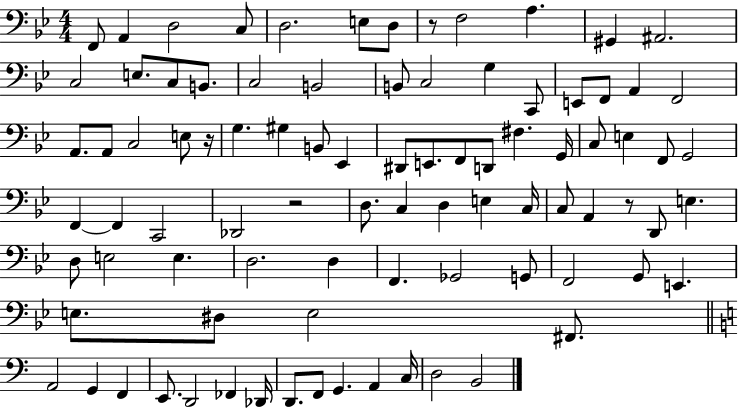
{
  \clef bass
  \numericTimeSignature
  \time 4/4
  \key bes \major
  f,8 a,4 d2 c8 | d2. e8 d8 | r8 f2 a4. | gis,4 ais,2. | \break c2 e8. c8 b,8. | c2 b,2 | b,8 c2 g4 c,8 | e,8 f,8 a,4 f,2 | \break a,8. a,8 c2 e8 r16 | g4. gis4 b,8 ees,4 | dis,8 e,8. f,8 d,8 fis4. g,16 | c8 e4 f,8 g,2 | \break f,4~ f,4 c,2 | des,2 r2 | d8. c4 d4 e4 c16 | c8 a,4 r8 d,8 e4. | \break d8 e2 e4. | d2. d4 | f,4. ges,2 g,8 | f,2 g,8 e,4. | \break e8. dis8 e2 fis,8. | \bar "||" \break \key a \minor a,2 g,4 f,4 | e,8. d,2 fes,4 des,16 | d,8. f,8 g,4. a,4 c16 | d2 b,2 | \break \bar "|."
}